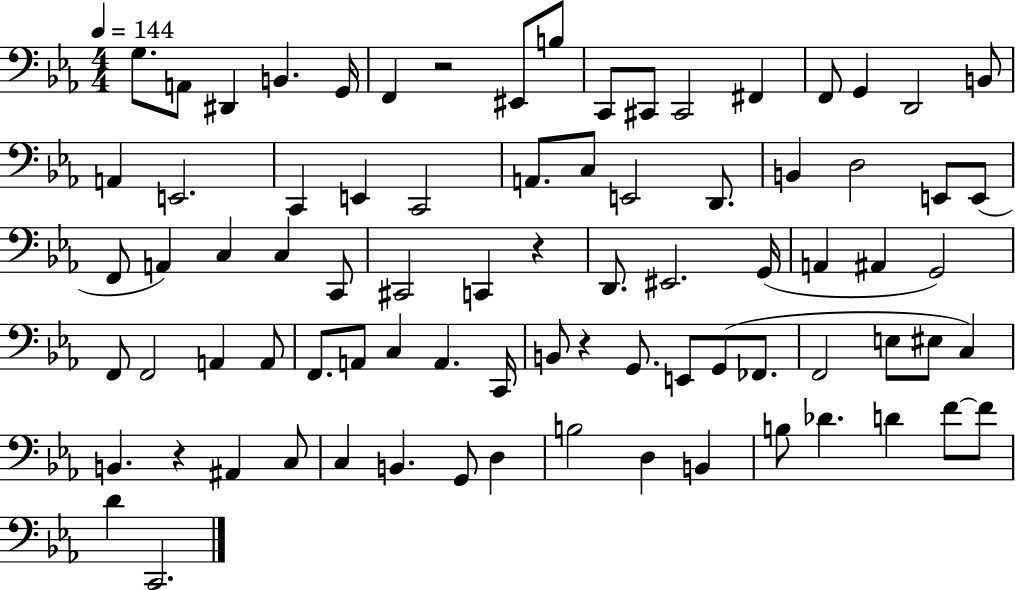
{
  \clef bass
  \numericTimeSignature
  \time 4/4
  \key ees \major
  \tempo 4 = 144
  g8. a,8 dis,4 b,4. g,16 | f,4 r2 eis,8 b8 | c,8 cis,8 cis,2 fis,4 | f,8 g,4 d,2 b,8 | \break a,4 e,2. | c,4 e,4 c,2 | a,8. c8 e,2 d,8. | b,4 d2 e,8 e,8( | \break f,8 a,4) c4 c4 c,8 | cis,2 c,4 r4 | d,8. eis,2. g,16( | a,4 ais,4 g,2) | \break f,8 f,2 a,4 a,8 | f,8. a,8 c4 a,4. c,16 | b,8 r4 g,8. e,8 g,8( fes,8. | f,2 e8 eis8 c4) | \break b,4. r4 ais,4 c8 | c4 b,4. g,8 d4 | b2 d4 b,4 | b8 des'4. d'4 f'8~ f'8 | \break d'4 c,2. | \bar "|."
}